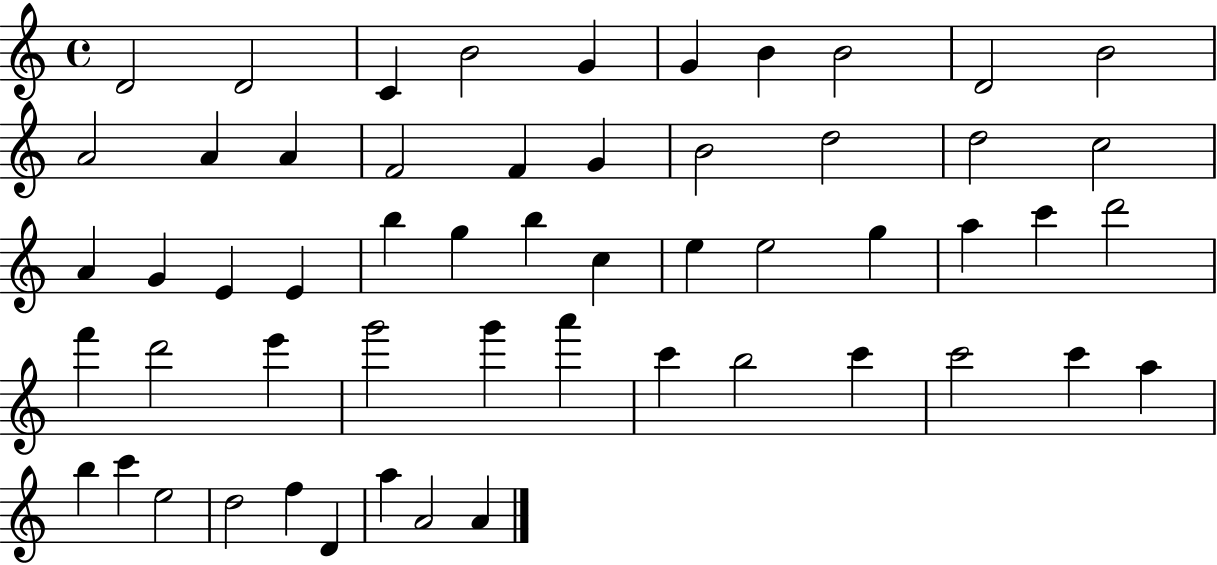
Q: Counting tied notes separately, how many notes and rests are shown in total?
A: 55